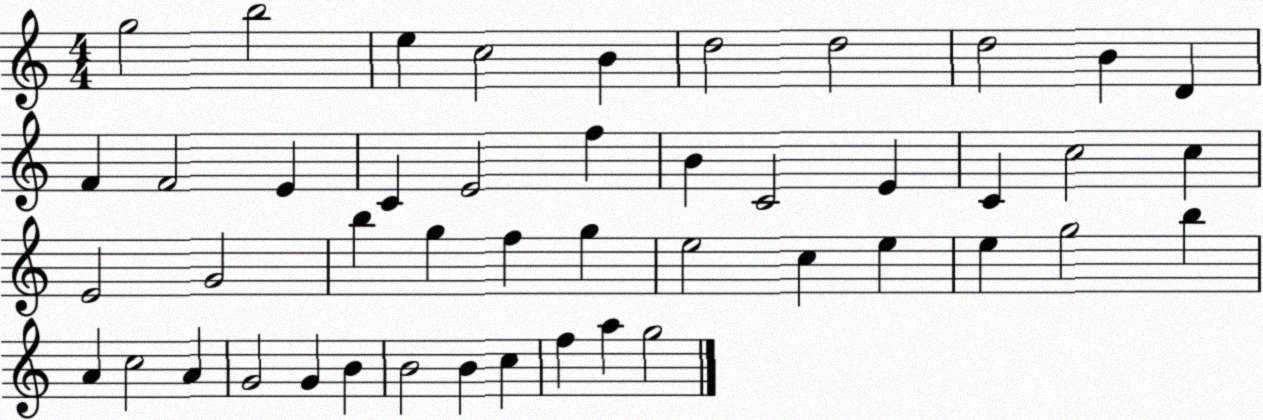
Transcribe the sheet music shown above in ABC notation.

X:1
T:
M:4/4
L:1/8
K:C
g4 b4 | e2 c4 B2 | d4 d4 | d4 B2 D2 |
F2 F4 E2 | C2 E4 f2 | B2 C4 E2 | C2 c4 c2 |
E4 G4 | b2 g2 f2 g2 | e4 c2 e2 | e2 g4 b2 |
A2 c4 A2 | G4 G2 B2 | B4 B2 c2 | f2 a2 g4 |]